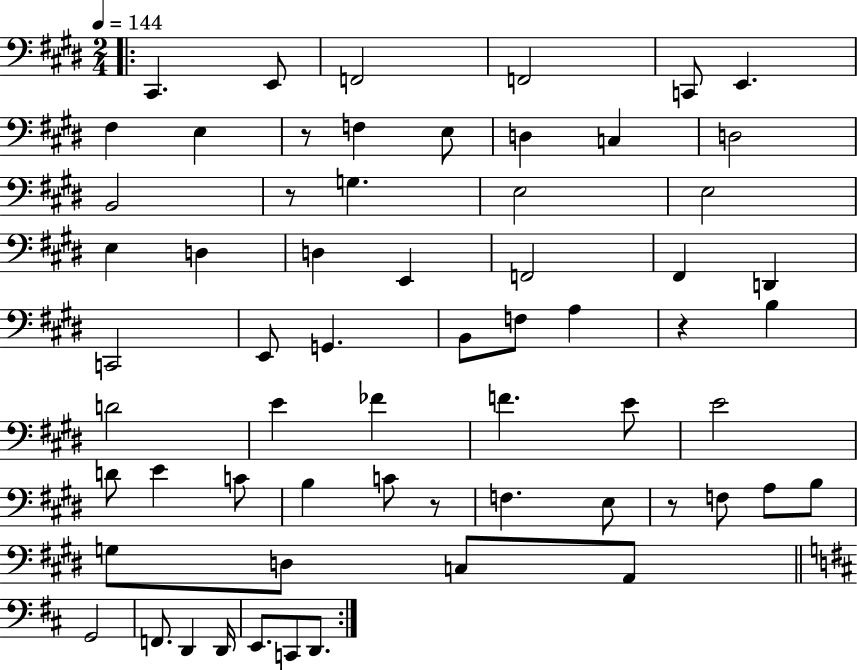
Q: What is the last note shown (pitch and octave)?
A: D2